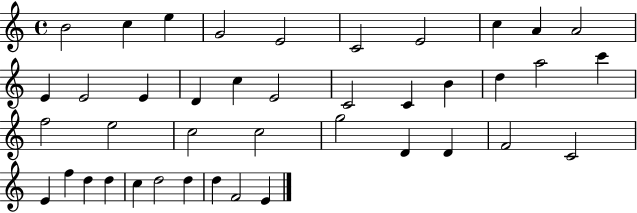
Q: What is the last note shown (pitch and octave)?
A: E4